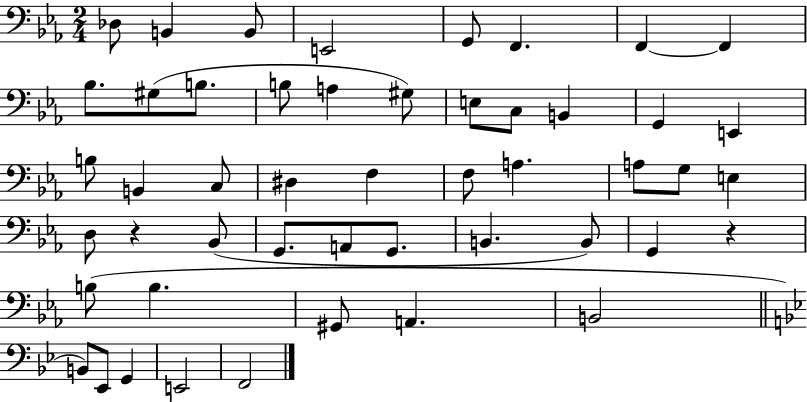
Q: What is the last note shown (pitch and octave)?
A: F2